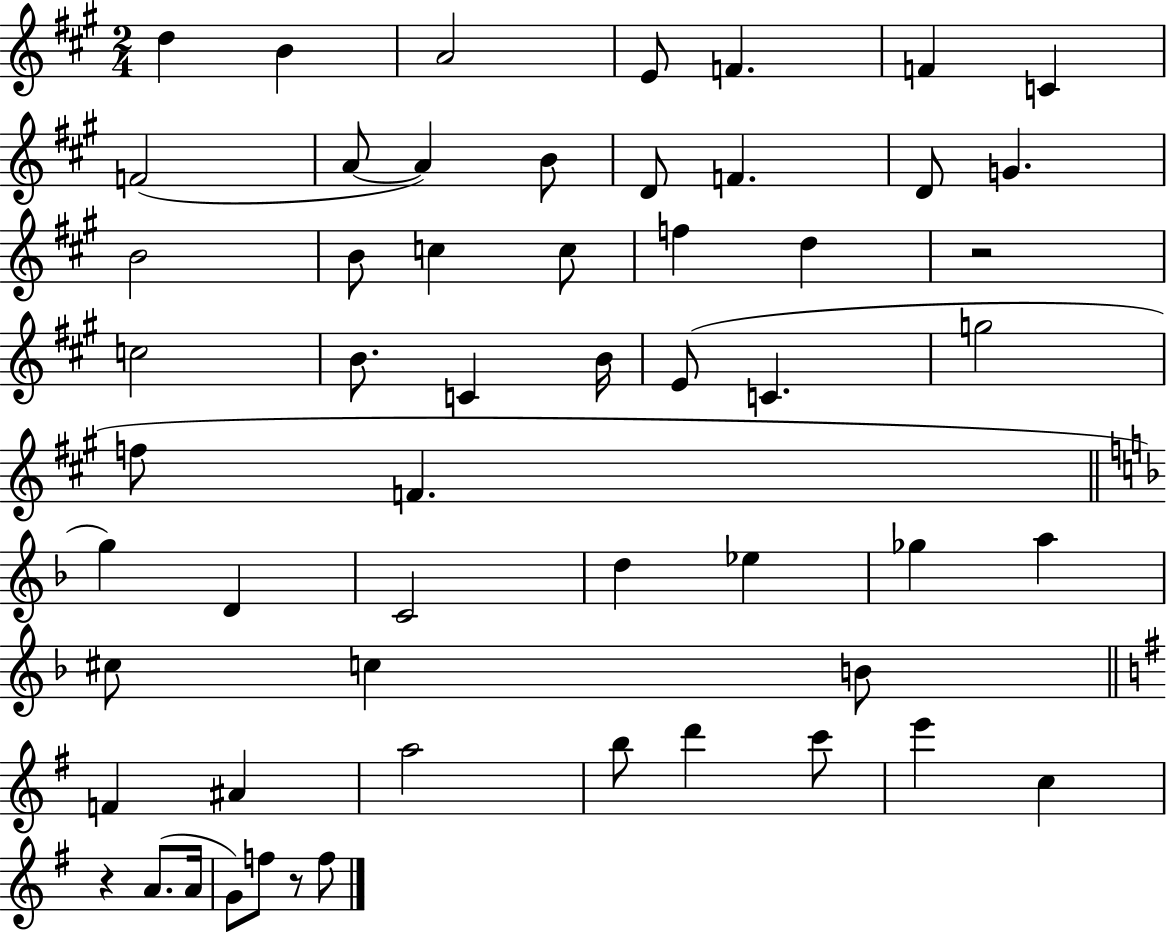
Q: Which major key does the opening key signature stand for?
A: A major